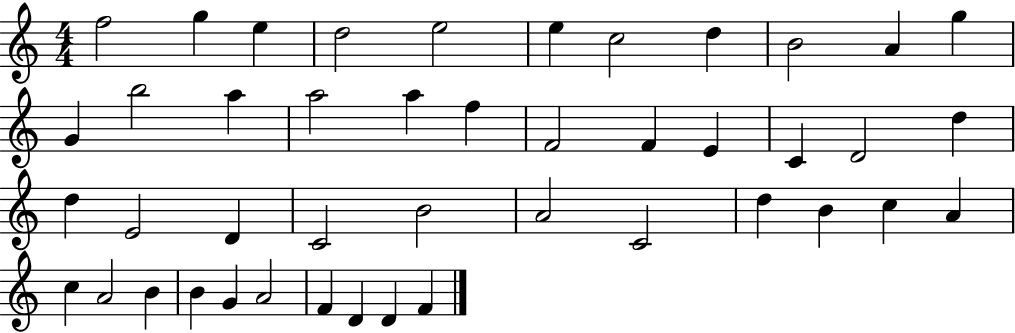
{
  \clef treble
  \numericTimeSignature
  \time 4/4
  \key c \major
  f''2 g''4 e''4 | d''2 e''2 | e''4 c''2 d''4 | b'2 a'4 g''4 | \break g'4 b''2 a''4 | a''2 a''4 f''4 | f'2 f'4 e'4 | c'4 d'2 d''4 | \break d''4 e'2 d'4 | c'2 b'2 | a'2 c'2 | d''4 b'4 c''4 a'4 | \break c''4 a'2 b'4 | b'4 g'4 a'2 | f'4 d'4 d'4 f'4 | \bar "|."
}